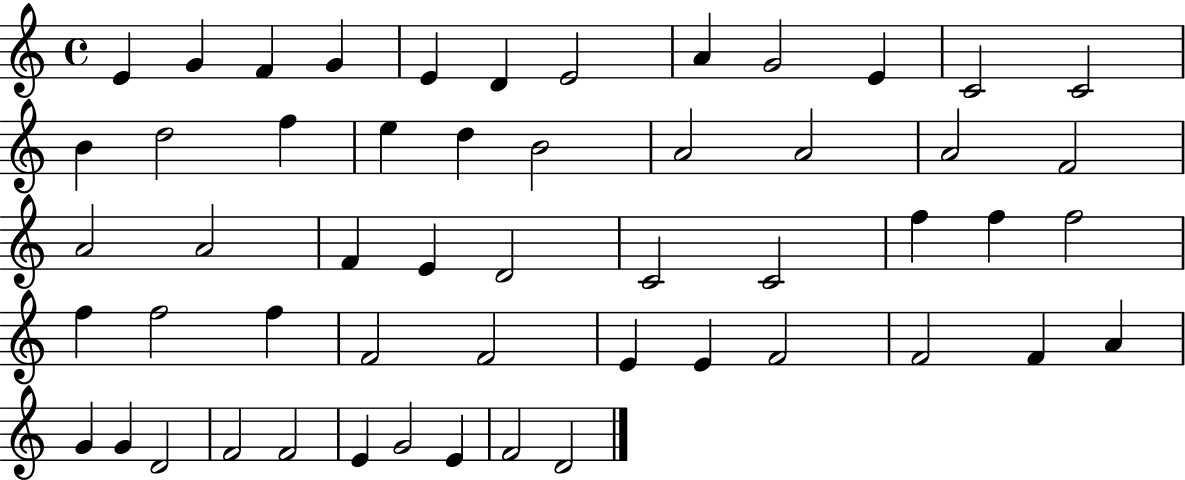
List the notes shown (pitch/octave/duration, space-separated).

E4/q G4/q F4/q G4/q E4/q D4/q E4/h A4/q G4/h E4/q C4/h C4/h B4/q D5/h F5/q E5/q D5/q B4/h A4/h A4/h A4/h F4/h A4/h A4/h F4/q E4/q D4/h C4/h C4/h F5/q F5/q F5/h F5/q F5/h F5/q F4/h F4/h E4/q E4/q F4/h F4/h F4/q A4/q G4/q G4/q D4/h F4/h F4/h E4/q G4/h E4/q F4/h D4/h